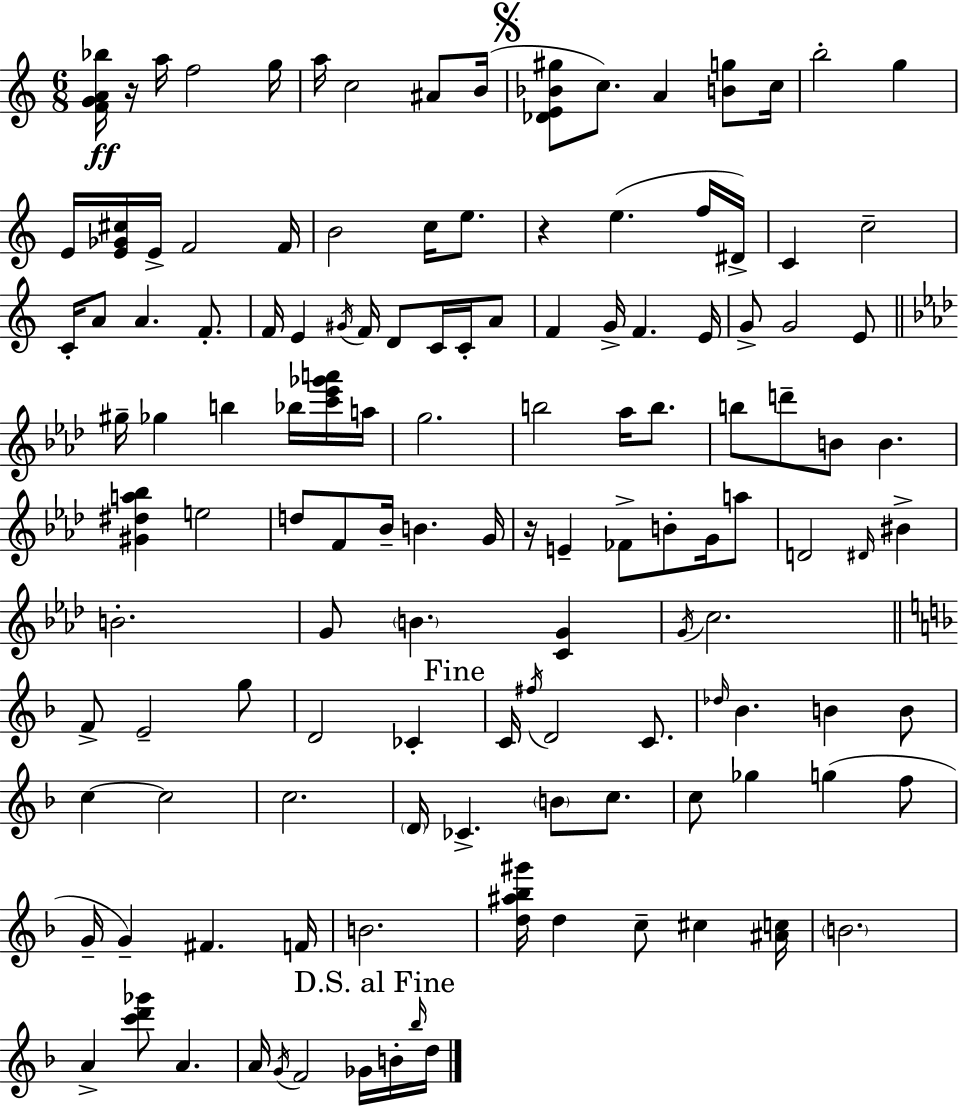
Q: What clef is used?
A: treble